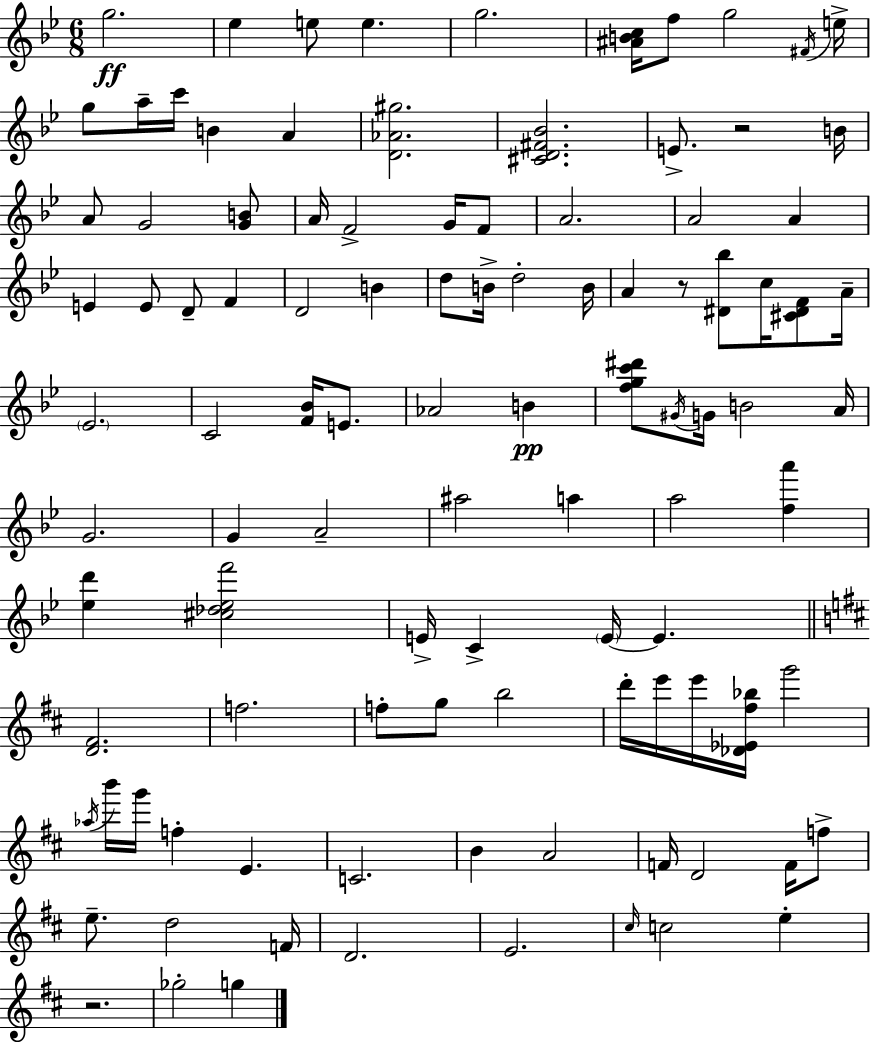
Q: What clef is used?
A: treble